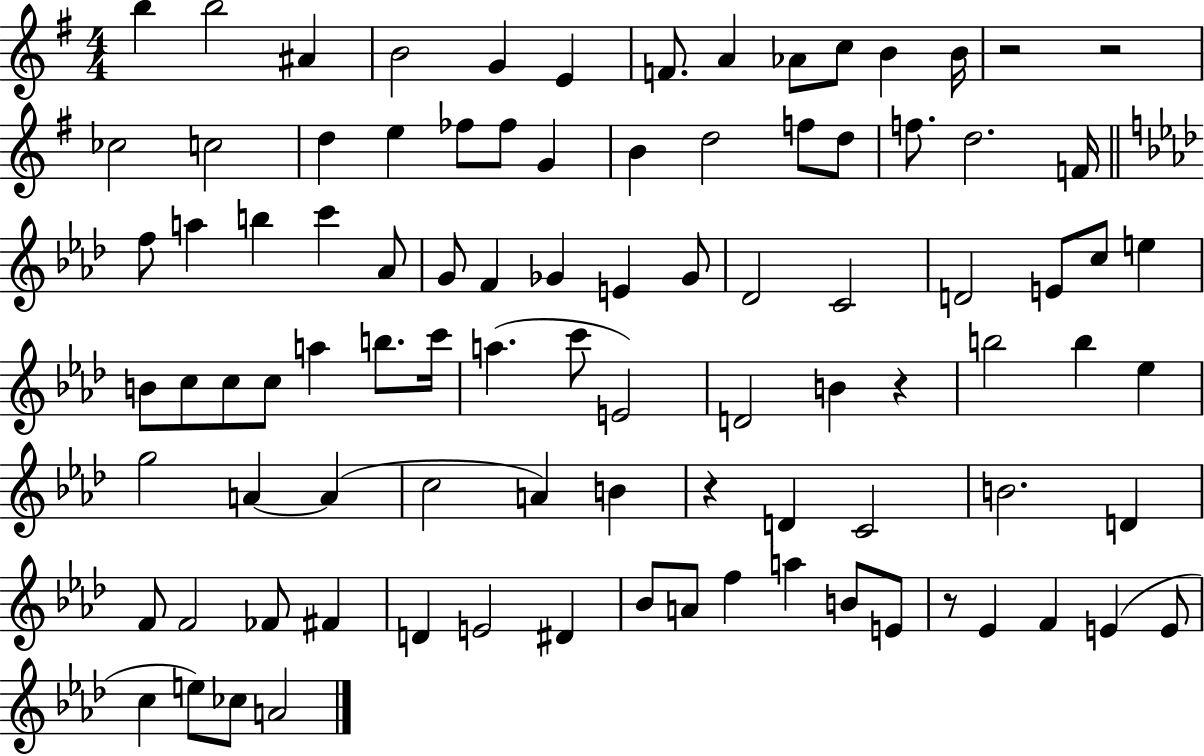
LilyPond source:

{
  \clef treble
  \numericTimeSignature
  \time 4/4
  \key g \major
  b''4 b''2 ais'4 | b'2 g'4 e'4 | f'8. a'4 aes'8 c''8 b'4 b'16 | r2 r2 | \break ces''2 c''2 | d''4 e''4 fes''8 fes''8 g'4 | b'4 d''2 f''8 d''8 | f''8. d''2. f'16 | \break \bar "||" \break \key aes \major f''8 a''4 b''4 c'''4 aes'8 | g'8 f'4 ges'4 e'4 ges'8 | des'2 c'2 | d'2 e'8 c''8 e''4 | \break b'8 c''8 c''8 c''8 a''4 b''8. c'''16 | a''4.( c'''8 e'2) | d'2 b'4 r4 | b''2 b''4 ees''4 | \break g''2 a'4~ a'4( | c''2 a'4) b'4 | r4 d'4 c'2 | b'2. d'4 | \break f'8 f'2 fes'8 fis'4 | d'4 e'2 dis'4 | bes'8 a'8 f''4 a''4 b'8 e'8 | r8 ees'4 f'4 e'4( e'8 | \break c''4 e''8) ces''8 a'2 | \bar "|."
}